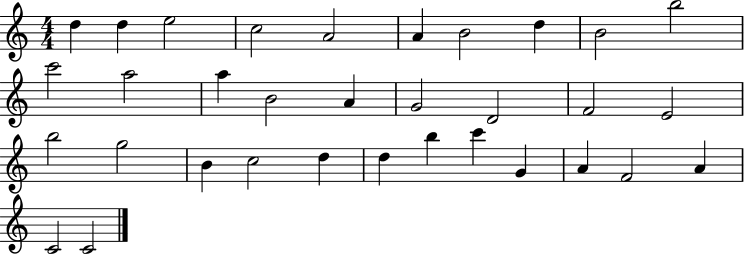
{
  \clef treble
  \numericTimeSignature
  \time 4/4
  \key c \major
  d''4 d''4 e''2 | c''2 a'2 | a'4 b'2 d''4 | b'2 b''2 | \break c'''2 a''2 | a''4 b'2 a'4 | g'2 d'2 | f'2 e'2 | \break b''2 g''2 | b'4 c''2 d''4 | d''4 b''4 c'''4 g'4 | a'4 f'2 a'4 | \break c'2 c'2 | \bar "|."
}